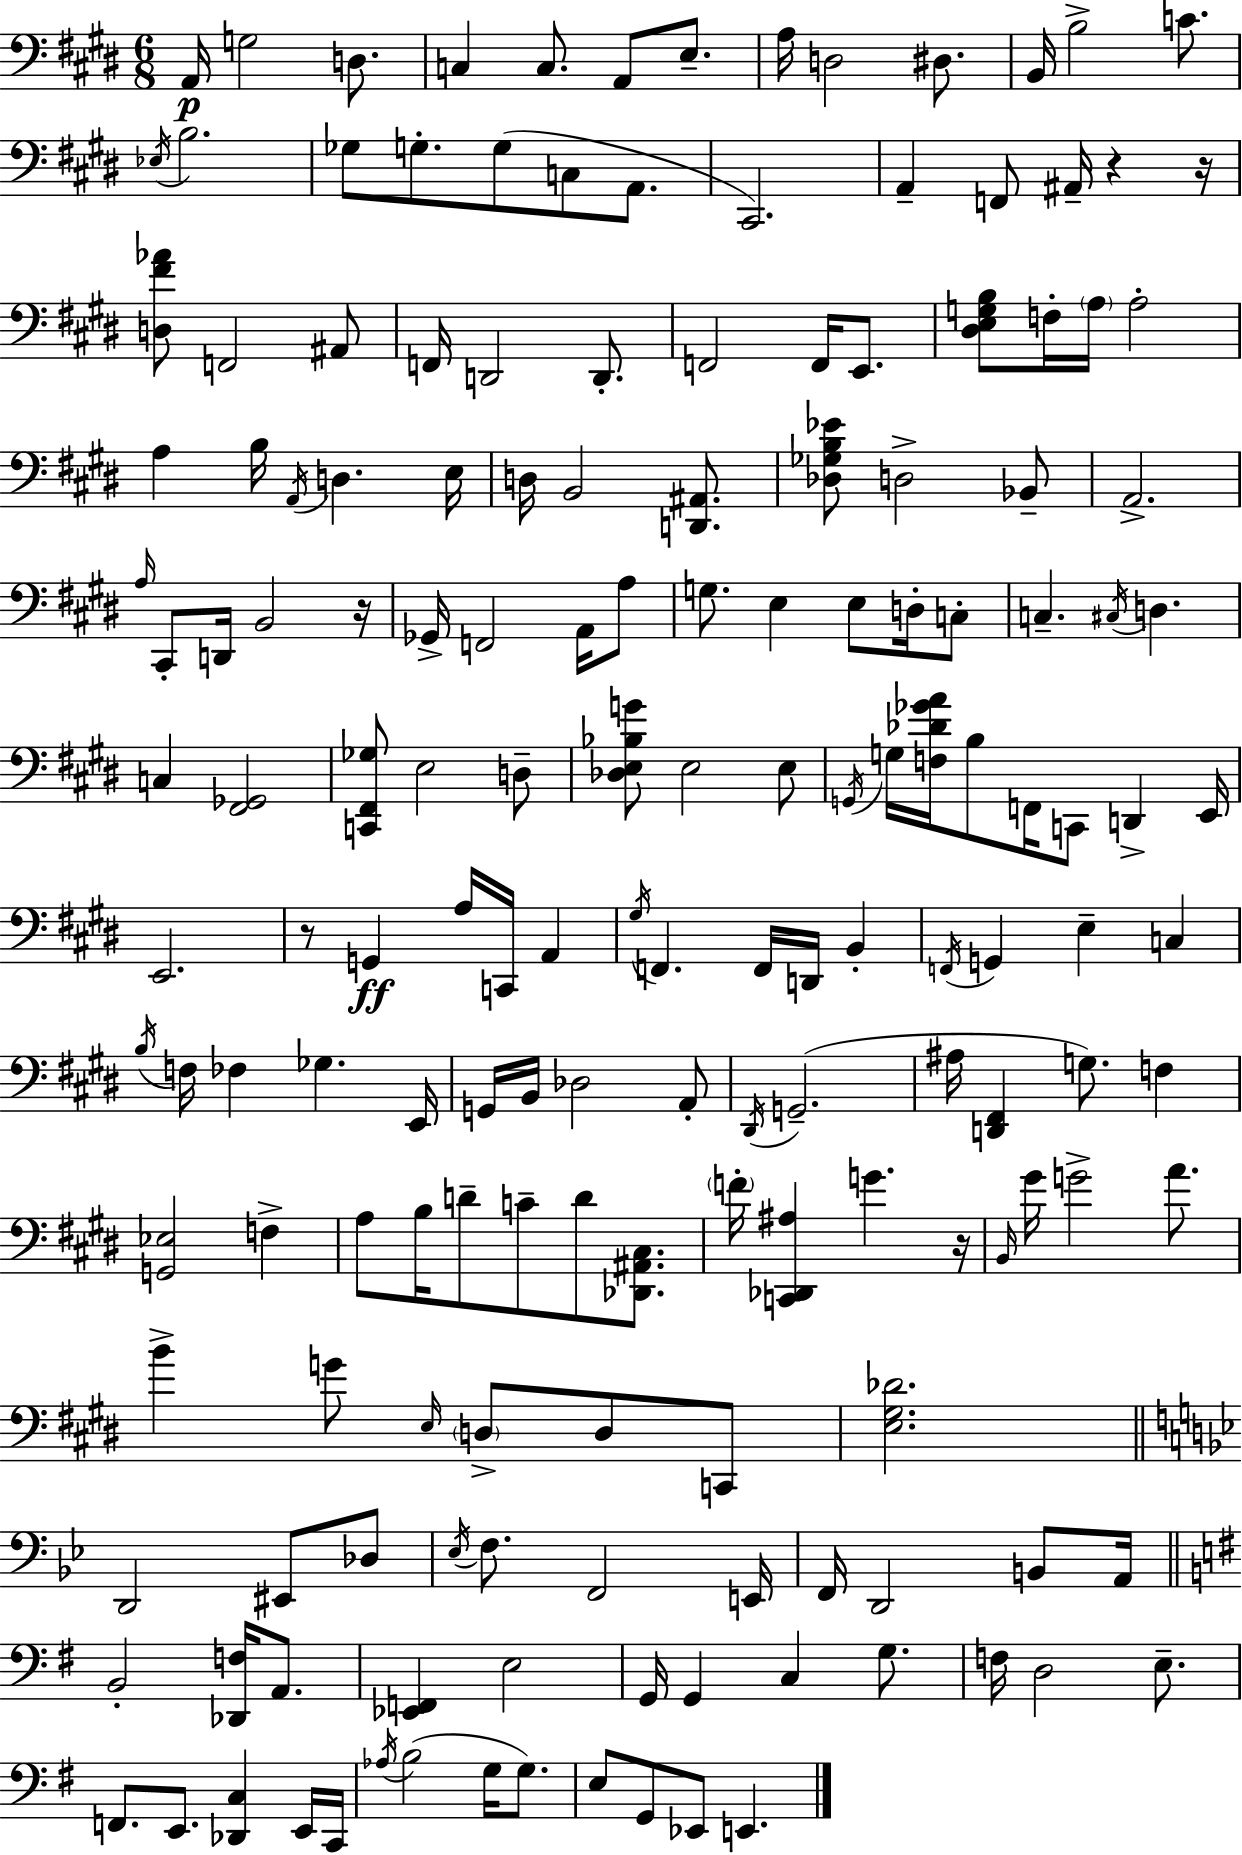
A2/s G3/h D3/e. C3/q C3/e. A2/e E3/e. A3/s D3/h D#3/e. B2/s B3/h C4/e. {Eb3/s} B3/h. Gb3/e G3/e. G3/e C3/e A2/e. C#2/h. A2/q F2/e A#2/s R/q R/s [D3,F#4,Ab4]/e F2/h A#2/e F2/s D2/h D2/e. F2/h F2/s E2/e. [D#3,E3,G3,B3]/e F3/s A3/s A3/h A3/q B3/s {A2/s} D3/q. E3/s D3/s B2/h [D2,A#2]/e. [Db3,Gb3,B3,Eb4]/e D3/h Bb2/e A2/h. {A3/s} C#2/e D2/s B2/h R/s Gb2/s F2/h A2/s A3/e G3/e. E3/q E3/e D3/s C3/e C3/q. {C#3/s} D3/q. C3/q [F#2,Gb2]/h [C2,F#2,Gb3]/e E3/h D3/e [Db3,E3,Bb3,G4]/e E3/h E3/e {G2/s} G3/s [F3,Db4,Gb4,A4]/s B3/e F2/s C2/e D2/q E2/s E2/h. R/e G2/q A3/s C2/s A2/q {G#3/s} F2/q. F2/s D2/s B2/q {F2/s} G2/q E3/q C3/q {B3/s} F3/s Fb3/q Gb3/q. E2/s G2/s B2/s Db3/h A2/e {D#2/s} G2/h. A#3/s [D2,F#2]/q G3/e. F3/q [G2,Eb3]/h F3/q A3/e B3/s D4/e C4/e D4/e [Db2,A#2,C#3]/e. F4/s [C2,Db2,A#3]/q G4/q. R/s {B2/s} G#4/s G4/h A4/e. B4/q G4/e {E3/s} D3/e D3/e C2/e [E3,G#3,Db4]/h. D2/h E#2/e Db3/e {Eb3/s} F3/e. F2/h E2/s F2/s D2/h B2/e A2/s B2/h [Db2,F3]/s A2/e. [Eb2,F2]/q E3/h G2/s G2/q C3/q G3/e. F3/s D3/h E3/e. F2/e. E2/e. [Db2,C3]/q E2/s C2/s {Ab3/s} B3/h G3/s G3/e. E3/e G2/e Eb2/e E2/q.